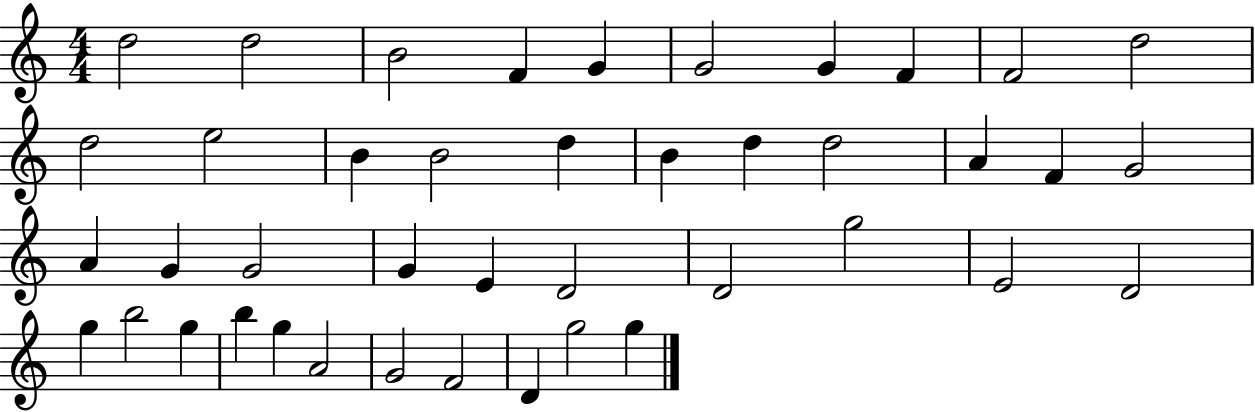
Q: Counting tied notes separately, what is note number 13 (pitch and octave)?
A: B4